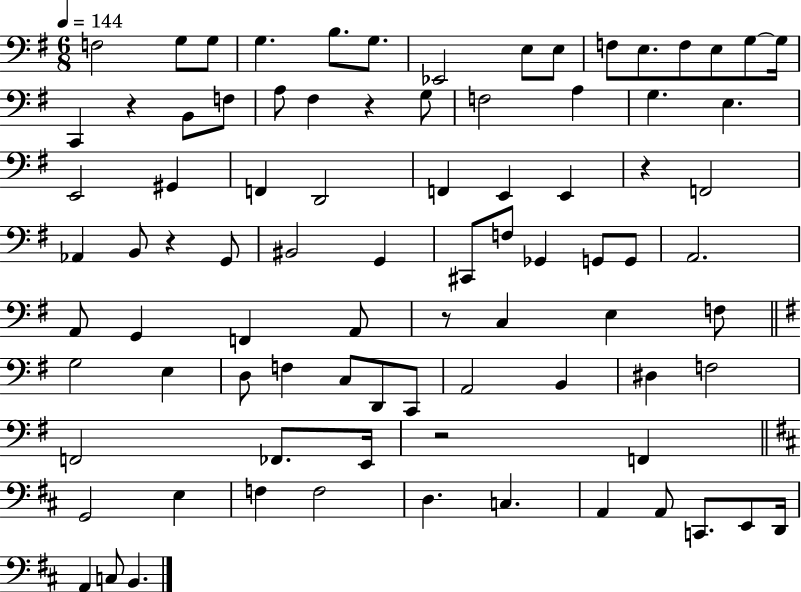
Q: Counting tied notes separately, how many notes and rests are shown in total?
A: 86